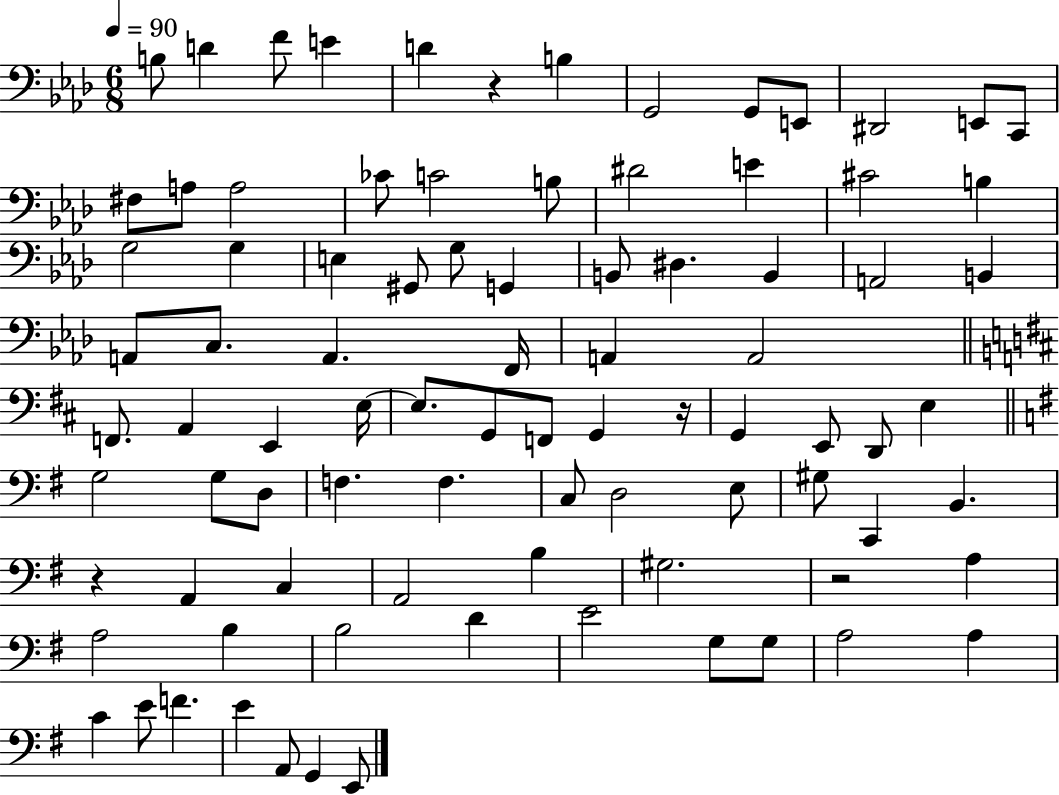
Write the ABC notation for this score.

X:1
T:
M:6/8
L:1/8
Q:1/4=90
K:Ab clef=bass
=B, =D2 F =E2 | =D2 z2 =B,2 | G,,4 G,, =E,, | ^D,,4 =E,, C,, |
^F, =A, =A,4 | _C =C4 =B, | ^D4 =E2 | ^C4 =B,2 |
G,4 G,2 | =E,2 ^G,, =G, =G,,2 | =B,, ^D,3 =B,,2 | =A,,4 =B,,2 |
=A,, C,3/2 =A,,3 F,,/2 | =A,,2 =A,,4 ||
K:D clef=bass
=F,,3/2 A,,2 E,,2 E,/2- | E,3/2 G,, =F,, G,,2 z/2 | G,,2 E,, D,, E,2 ||
K:Em clef=bass
G,4 G, D, | =F,3 =F,3 | C, D,4 E, | ^G, C,,2 B,,3 |
z2 A,,2 C,2 | A,,4 B,2 | ^G,6 | z4 A,2 |
A,4 B,2 | B,4 D2 | E4 G, G, | A,4 A,2 |
C2 E =F3 | E2 A,, G,,2 E,, |]